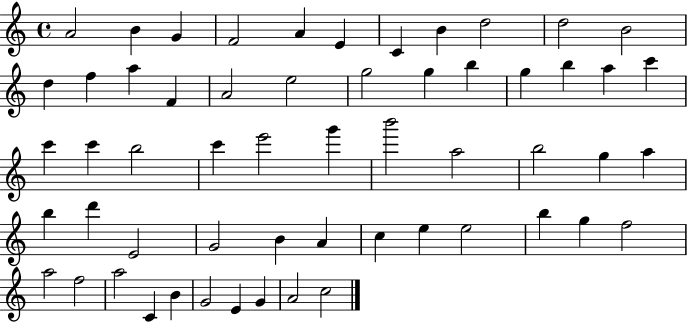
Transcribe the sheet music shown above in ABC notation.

X:1
T:
M:C
L:1/8
K:C
A4 B2 G2 | F4 A2 E2 | C2 B2 d4 | d4 B4 |
d2 f2 a2 F2 | A4 e4 | g4 g2 b2 | g2 b2 a2 c'2 |
c'2 c'2 b4 | c'2 e'4 g'2 | b'4 a4 | b4 g2 a2 |
b2 d'2 E4 | G4 B2 A2 | c2 e2 e4 | b2 g2 f4 |
a4 f4 | a4 C2 B2 | G4 E2 G2 | A4 c4 |]